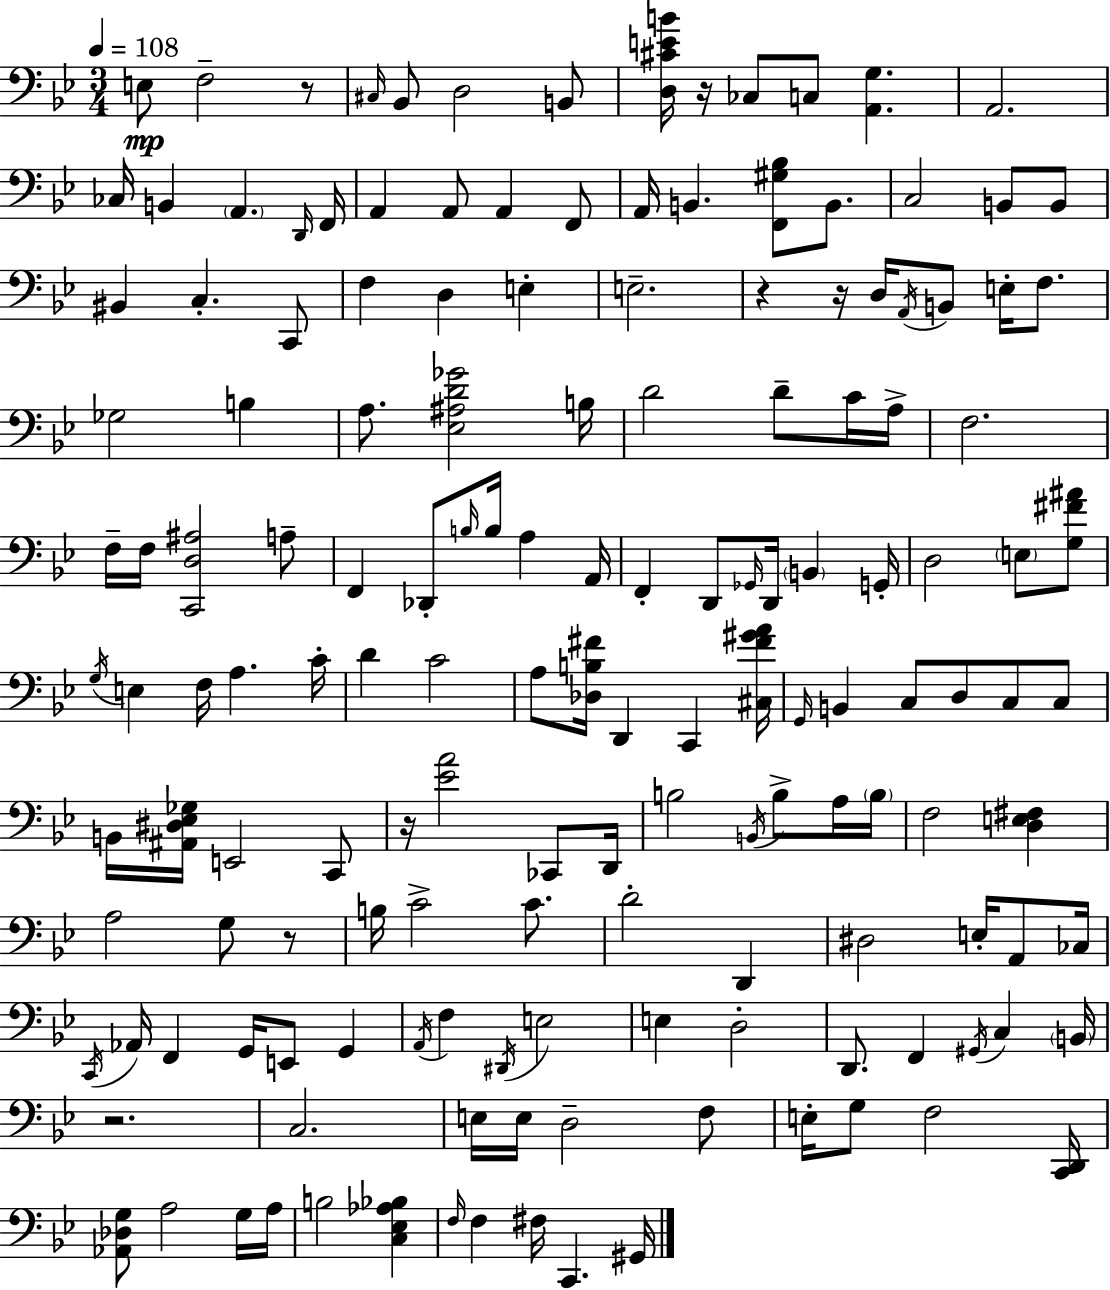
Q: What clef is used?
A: bass